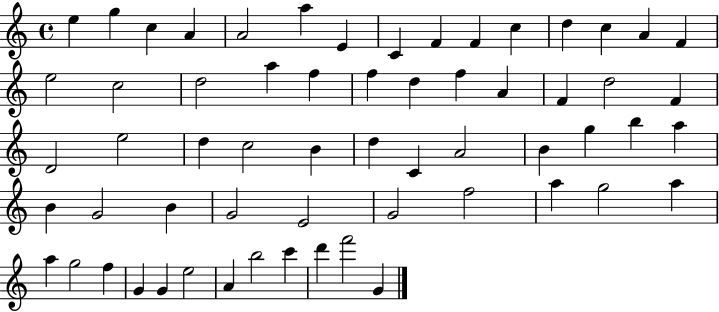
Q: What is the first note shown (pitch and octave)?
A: E5